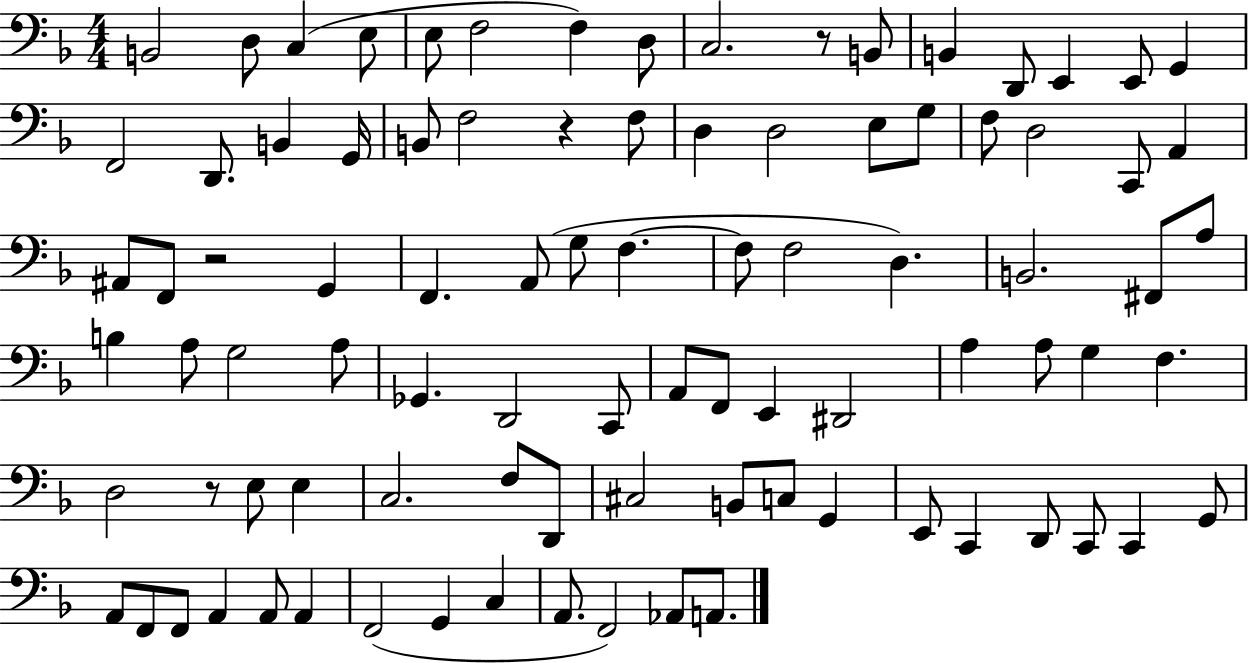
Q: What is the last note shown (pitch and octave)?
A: A2